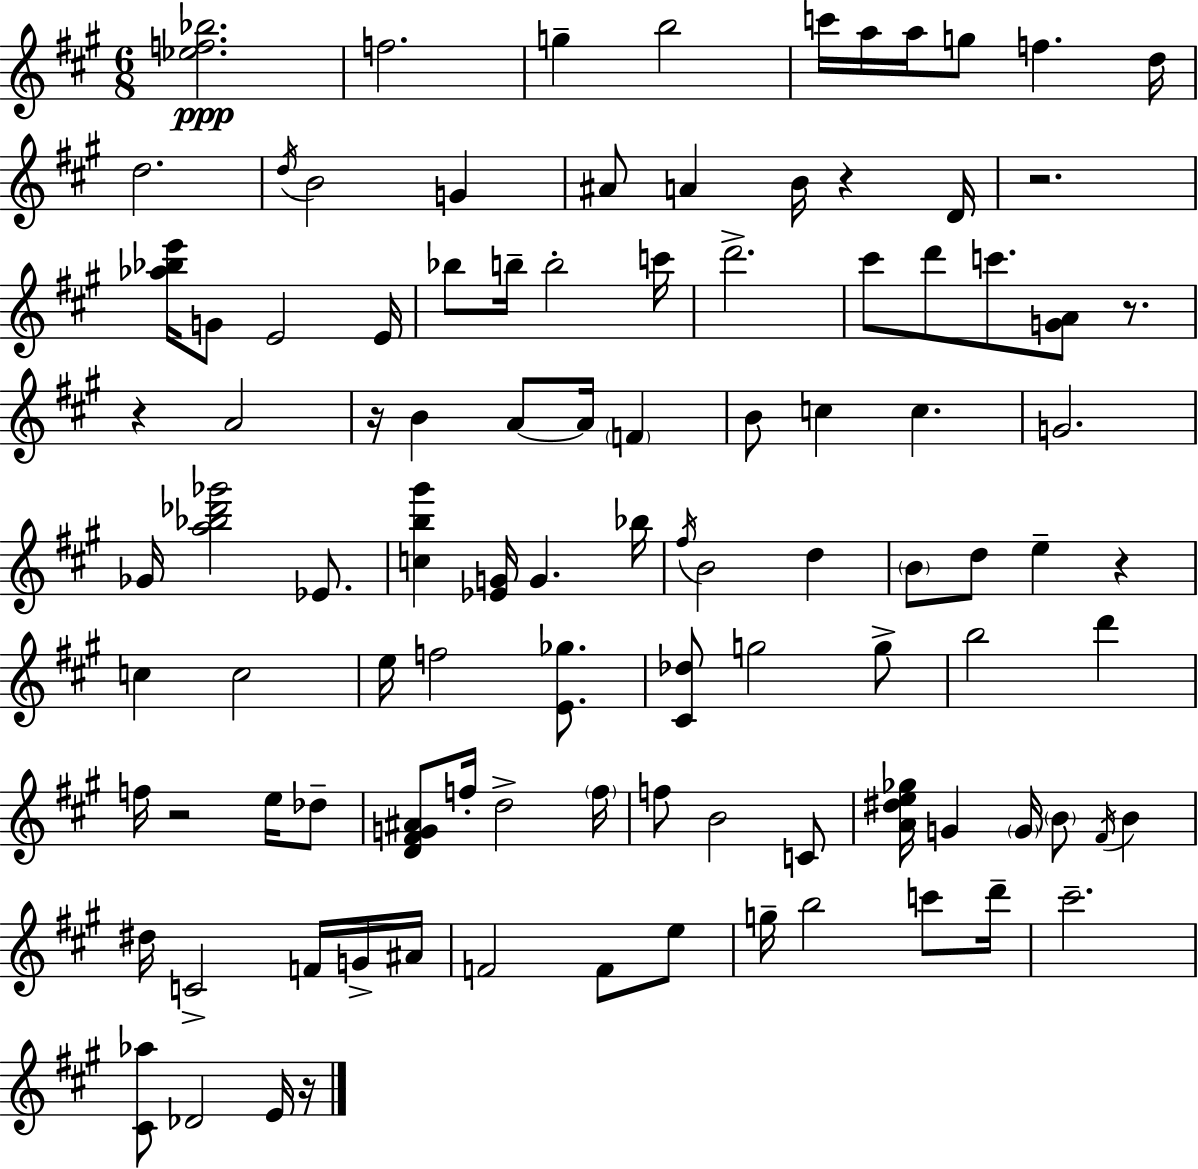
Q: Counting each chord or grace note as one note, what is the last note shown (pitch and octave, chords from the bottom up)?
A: E4